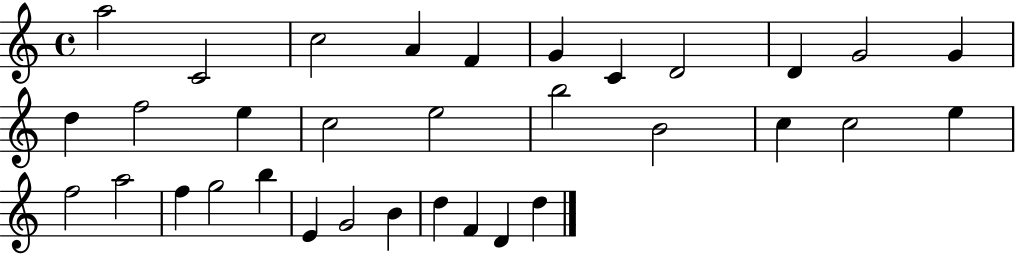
A5/h C4/h C5/h A4/q F4/q G4/q C4/q D4/h D4/q G4/h G4/q D5/q F5/h E5/q C5/h E5/h B5/h B4/h C5/q C5/h E5/q F5/h A5/h F5/q G5/h B5/q E4/q G4/h B4/q D5/q F4/q D4/q D5/q